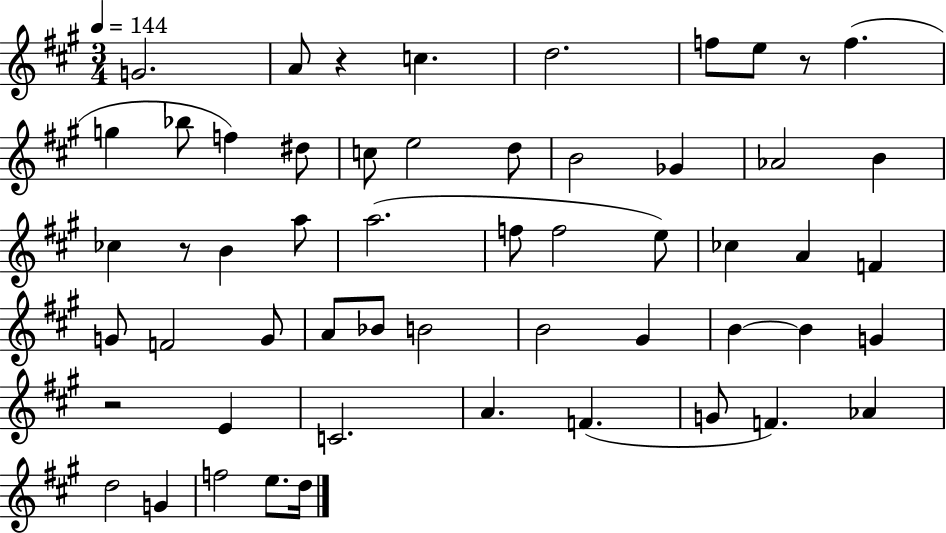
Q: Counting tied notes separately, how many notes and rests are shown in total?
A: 55